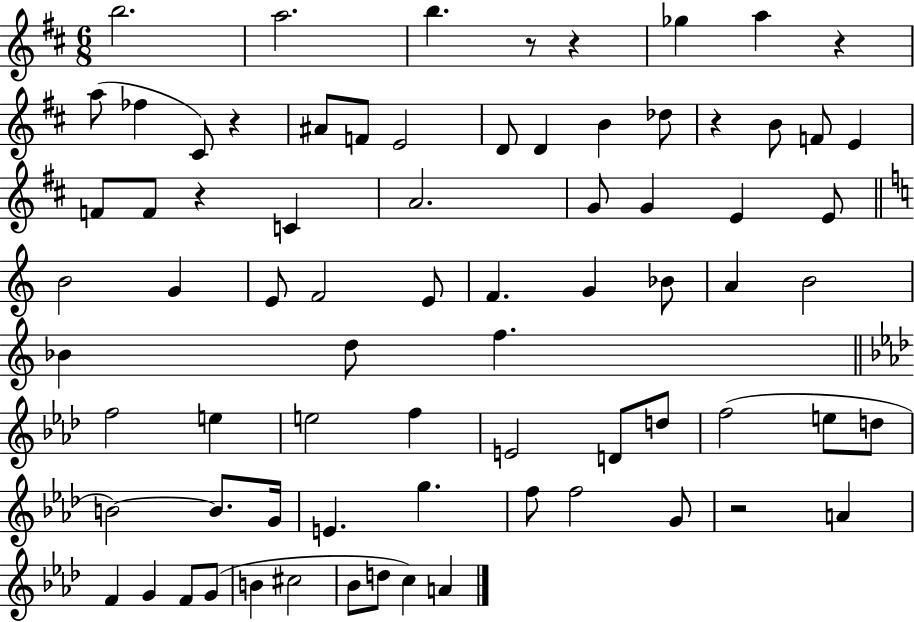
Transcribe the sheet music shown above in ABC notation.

X:1
T:
M:6/8
L:1/8
K:D
b6 | a6 | b3 z z2 | _g2 a2 z2 |
(a _f2 C) z2 | ^A =F E4 | D D2 B2 _d | z2 B =F E2 |
=F =F z2 =C2 | A6 | G G2 E2 E ||
K:C
B4 G2 | E F4 E | F3 G2 _B | A2 B4 |
_B2 d f3 ||
K:Fm
f4 =e2 | =e4 f2 | =E4 =D =d | (f4 =e =d |
=B4-) =B3/2 G/2 | =E3 g3 | f f4 G | z4 =A2 |
F2 G2 F (G | =B2 ^c4 | B =d c2) =A2 |]